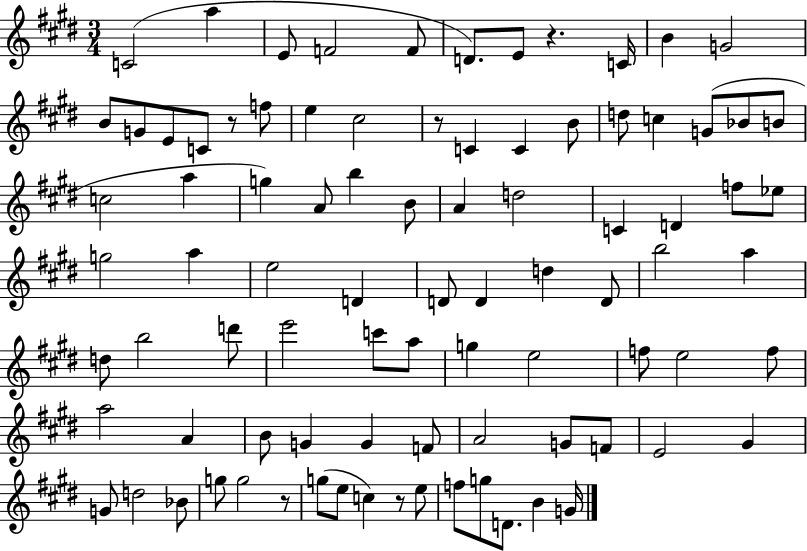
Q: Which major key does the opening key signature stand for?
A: E major